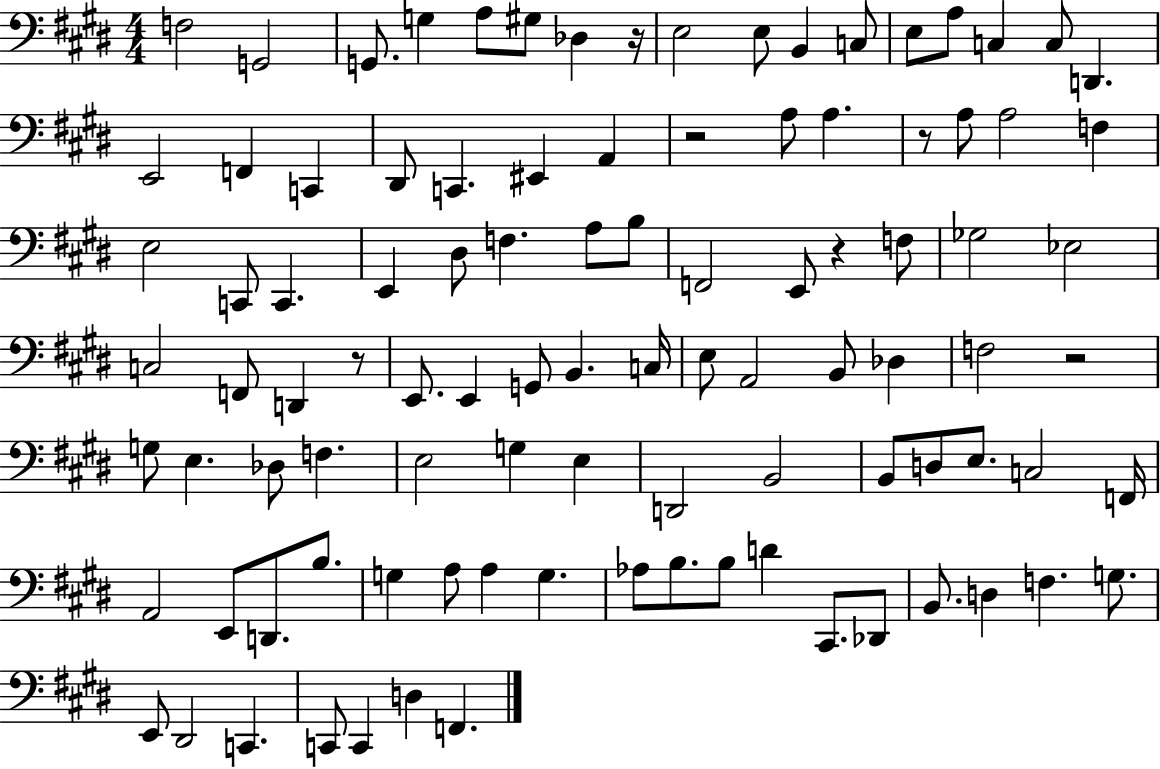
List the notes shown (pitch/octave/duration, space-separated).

F3/h G2/h G2/e. G3/q A3/e G#3/e Db3/q R/s E3/h E3/e B2/q C3/e E3/e A3/e C3/q C3/e D2/q. E2/h F2/q C2/q D#2/e C2/q. E#2/q A2/q R/h A3/e A3/q. R/e A3/e A3/h F3/q E3/h C2/e C2/q. E2/q D#3/e F3/q. A3/e B3/e F2/h E2/e R/q F3/e Gb3/h Eb3/h C3/h F2/e D2/q R/e E2/e. E2/q G2/e B2/q. C3/s E3/e A2/h B2/e Db3/q F3/h R/h G3/e E3/q. Db3/e F3/q. E3/h G3/q E3/q D2/h B2/h B2/e D3/e E3/e. C3/h F2/s A2/h E2/e D2/e. B3/e. G3/q A3/e A3/q G3/q. Ab3/e B3/e. B3/e D4/q C#2/e. Db2/e B2/e. D3/q F3/q. G3/e. E2/e D#2/h C2/q. C2/e C2/q D3/q F2/q.